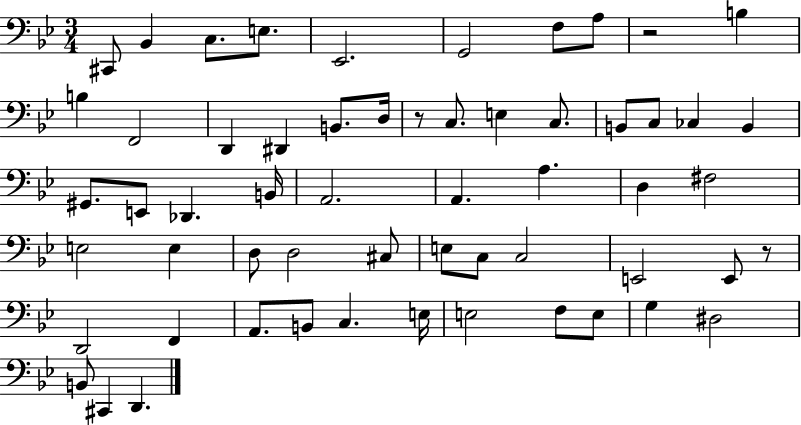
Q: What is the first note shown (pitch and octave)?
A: C#2